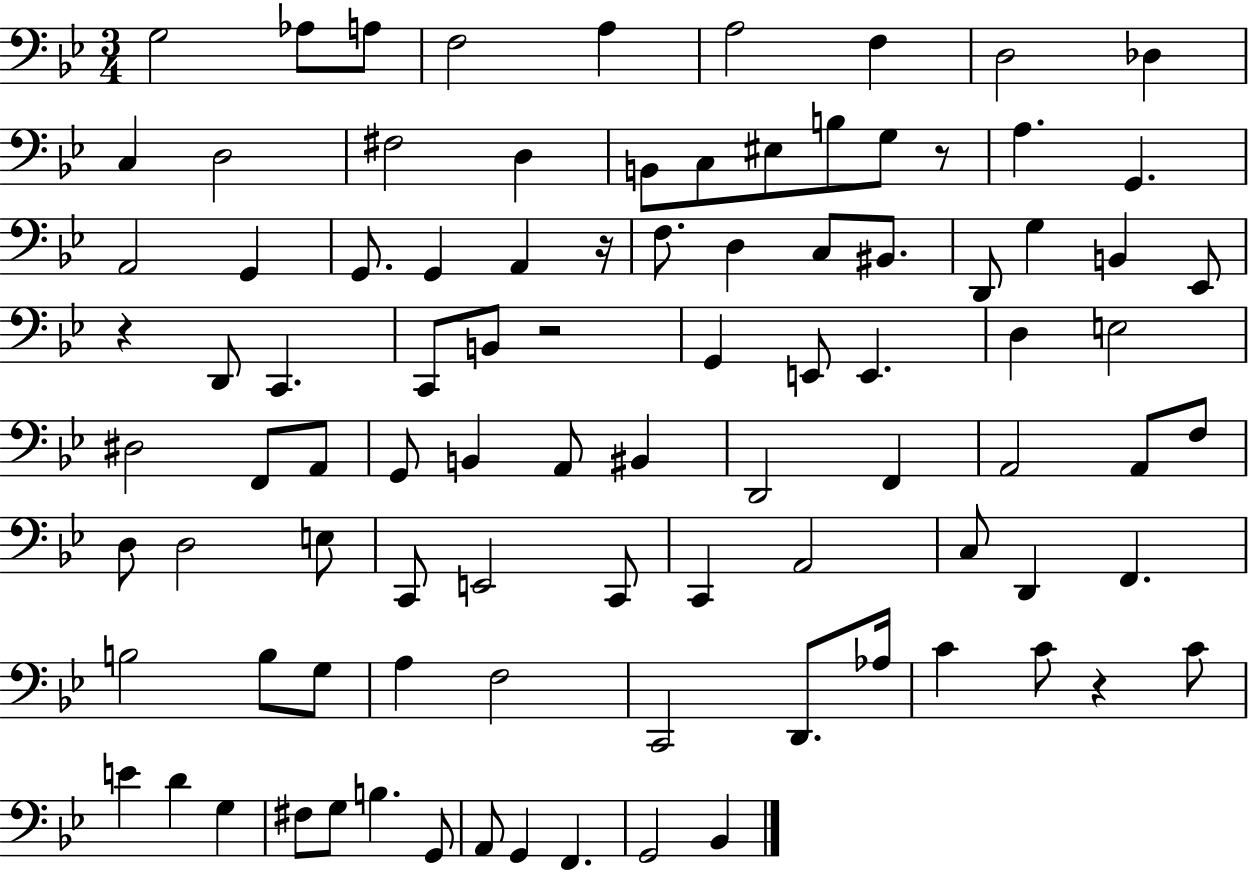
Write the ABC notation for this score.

X:1
T:
M:3/4
L:1/8
K:Bb clef=bass
G,4 _A, =A, | F,4 A,2 | A,4 F,2 | D,4 _D,2 |
C,2 D,4 | ^F,4 D,2 | =B,, C, ^E, =B, G, z | A,3 G,,3 |
A,,4 G,,2 | G,,3/2 G,,2 A,,2 z/2 | F,3/2 D,2 C, ^B,,3/2 | D,, G,2 =B,,2 E,, |
z2 D,, C,,3 | C,, =B,, z4 | G,,2 =E,, =E,,3 | D,2 =E,4 |
^D,4 F,, A,, | G,, =B,,2 A,, ^B,,2 | D,,4 F,,2 | A,,4 A,, F, |
D, D,4 =E, | C,, =E,,4 C,, | C,,2 A,,4 | C, D,,2 F,,3 |
=B,4 =B, G, | A,2 F,4 | C,,4 D,,3/2 _A,/2 | C2 C z2 C |
=E2 D2 G,2 | ^F, G, =B,3 G,, | A,, G,,2 F,,3 | G,,4 B,,2 |]